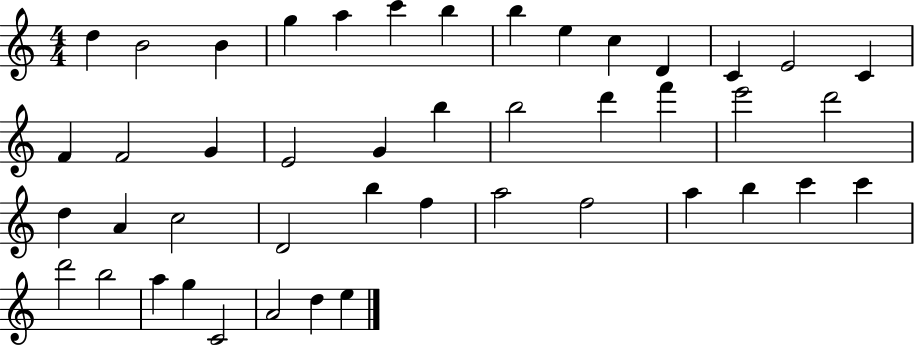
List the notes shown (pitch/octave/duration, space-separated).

D5/q B4/h B4/q G5/q A5/q C6/q B5/q B5/q E5/q C5/q D4/q C4/q E4/h C4/q F4/q F4/h G4/q E4/h G4/q B5/q B5/h D6/q F6/q E6/h D6/h D5/q A4/q C5/h D4/h B5/q F5/q A5/h F5/h A5/q B5/q C6/q C6/q D6/h B5/h A5/q G5/q C4/h A4/h D5/q E5/q